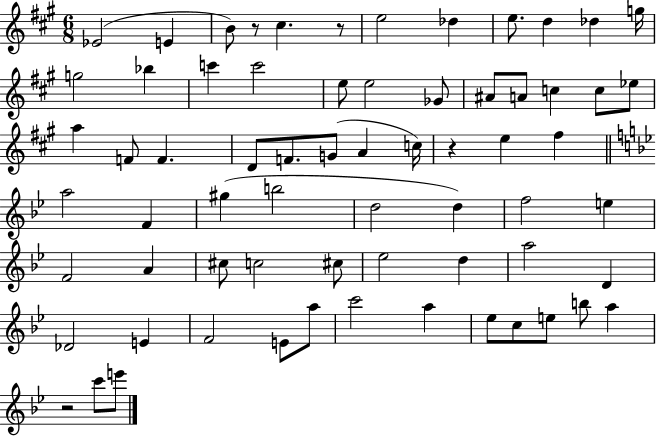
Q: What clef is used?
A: treble